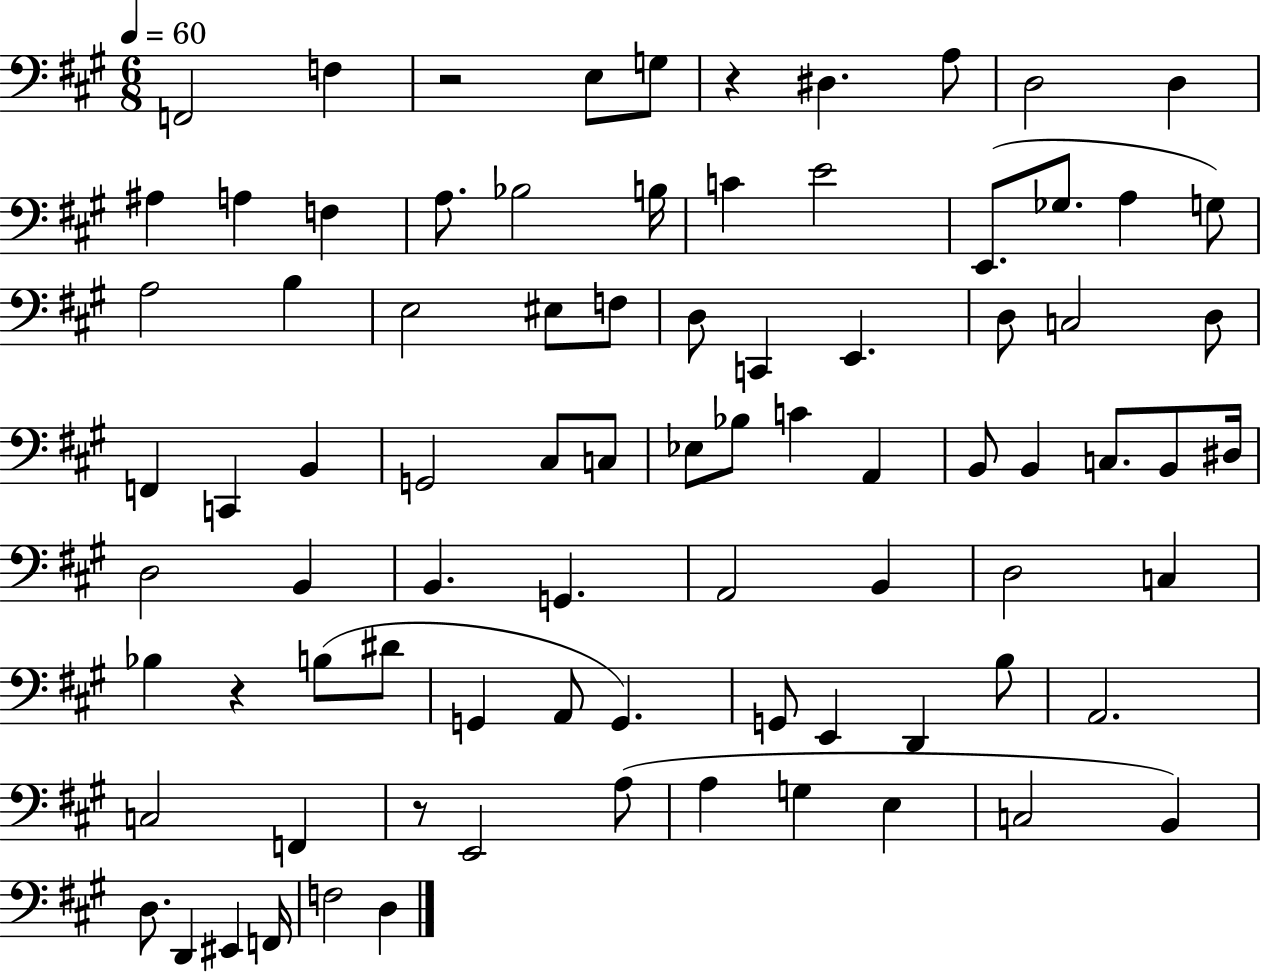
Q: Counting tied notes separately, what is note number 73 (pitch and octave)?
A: C3